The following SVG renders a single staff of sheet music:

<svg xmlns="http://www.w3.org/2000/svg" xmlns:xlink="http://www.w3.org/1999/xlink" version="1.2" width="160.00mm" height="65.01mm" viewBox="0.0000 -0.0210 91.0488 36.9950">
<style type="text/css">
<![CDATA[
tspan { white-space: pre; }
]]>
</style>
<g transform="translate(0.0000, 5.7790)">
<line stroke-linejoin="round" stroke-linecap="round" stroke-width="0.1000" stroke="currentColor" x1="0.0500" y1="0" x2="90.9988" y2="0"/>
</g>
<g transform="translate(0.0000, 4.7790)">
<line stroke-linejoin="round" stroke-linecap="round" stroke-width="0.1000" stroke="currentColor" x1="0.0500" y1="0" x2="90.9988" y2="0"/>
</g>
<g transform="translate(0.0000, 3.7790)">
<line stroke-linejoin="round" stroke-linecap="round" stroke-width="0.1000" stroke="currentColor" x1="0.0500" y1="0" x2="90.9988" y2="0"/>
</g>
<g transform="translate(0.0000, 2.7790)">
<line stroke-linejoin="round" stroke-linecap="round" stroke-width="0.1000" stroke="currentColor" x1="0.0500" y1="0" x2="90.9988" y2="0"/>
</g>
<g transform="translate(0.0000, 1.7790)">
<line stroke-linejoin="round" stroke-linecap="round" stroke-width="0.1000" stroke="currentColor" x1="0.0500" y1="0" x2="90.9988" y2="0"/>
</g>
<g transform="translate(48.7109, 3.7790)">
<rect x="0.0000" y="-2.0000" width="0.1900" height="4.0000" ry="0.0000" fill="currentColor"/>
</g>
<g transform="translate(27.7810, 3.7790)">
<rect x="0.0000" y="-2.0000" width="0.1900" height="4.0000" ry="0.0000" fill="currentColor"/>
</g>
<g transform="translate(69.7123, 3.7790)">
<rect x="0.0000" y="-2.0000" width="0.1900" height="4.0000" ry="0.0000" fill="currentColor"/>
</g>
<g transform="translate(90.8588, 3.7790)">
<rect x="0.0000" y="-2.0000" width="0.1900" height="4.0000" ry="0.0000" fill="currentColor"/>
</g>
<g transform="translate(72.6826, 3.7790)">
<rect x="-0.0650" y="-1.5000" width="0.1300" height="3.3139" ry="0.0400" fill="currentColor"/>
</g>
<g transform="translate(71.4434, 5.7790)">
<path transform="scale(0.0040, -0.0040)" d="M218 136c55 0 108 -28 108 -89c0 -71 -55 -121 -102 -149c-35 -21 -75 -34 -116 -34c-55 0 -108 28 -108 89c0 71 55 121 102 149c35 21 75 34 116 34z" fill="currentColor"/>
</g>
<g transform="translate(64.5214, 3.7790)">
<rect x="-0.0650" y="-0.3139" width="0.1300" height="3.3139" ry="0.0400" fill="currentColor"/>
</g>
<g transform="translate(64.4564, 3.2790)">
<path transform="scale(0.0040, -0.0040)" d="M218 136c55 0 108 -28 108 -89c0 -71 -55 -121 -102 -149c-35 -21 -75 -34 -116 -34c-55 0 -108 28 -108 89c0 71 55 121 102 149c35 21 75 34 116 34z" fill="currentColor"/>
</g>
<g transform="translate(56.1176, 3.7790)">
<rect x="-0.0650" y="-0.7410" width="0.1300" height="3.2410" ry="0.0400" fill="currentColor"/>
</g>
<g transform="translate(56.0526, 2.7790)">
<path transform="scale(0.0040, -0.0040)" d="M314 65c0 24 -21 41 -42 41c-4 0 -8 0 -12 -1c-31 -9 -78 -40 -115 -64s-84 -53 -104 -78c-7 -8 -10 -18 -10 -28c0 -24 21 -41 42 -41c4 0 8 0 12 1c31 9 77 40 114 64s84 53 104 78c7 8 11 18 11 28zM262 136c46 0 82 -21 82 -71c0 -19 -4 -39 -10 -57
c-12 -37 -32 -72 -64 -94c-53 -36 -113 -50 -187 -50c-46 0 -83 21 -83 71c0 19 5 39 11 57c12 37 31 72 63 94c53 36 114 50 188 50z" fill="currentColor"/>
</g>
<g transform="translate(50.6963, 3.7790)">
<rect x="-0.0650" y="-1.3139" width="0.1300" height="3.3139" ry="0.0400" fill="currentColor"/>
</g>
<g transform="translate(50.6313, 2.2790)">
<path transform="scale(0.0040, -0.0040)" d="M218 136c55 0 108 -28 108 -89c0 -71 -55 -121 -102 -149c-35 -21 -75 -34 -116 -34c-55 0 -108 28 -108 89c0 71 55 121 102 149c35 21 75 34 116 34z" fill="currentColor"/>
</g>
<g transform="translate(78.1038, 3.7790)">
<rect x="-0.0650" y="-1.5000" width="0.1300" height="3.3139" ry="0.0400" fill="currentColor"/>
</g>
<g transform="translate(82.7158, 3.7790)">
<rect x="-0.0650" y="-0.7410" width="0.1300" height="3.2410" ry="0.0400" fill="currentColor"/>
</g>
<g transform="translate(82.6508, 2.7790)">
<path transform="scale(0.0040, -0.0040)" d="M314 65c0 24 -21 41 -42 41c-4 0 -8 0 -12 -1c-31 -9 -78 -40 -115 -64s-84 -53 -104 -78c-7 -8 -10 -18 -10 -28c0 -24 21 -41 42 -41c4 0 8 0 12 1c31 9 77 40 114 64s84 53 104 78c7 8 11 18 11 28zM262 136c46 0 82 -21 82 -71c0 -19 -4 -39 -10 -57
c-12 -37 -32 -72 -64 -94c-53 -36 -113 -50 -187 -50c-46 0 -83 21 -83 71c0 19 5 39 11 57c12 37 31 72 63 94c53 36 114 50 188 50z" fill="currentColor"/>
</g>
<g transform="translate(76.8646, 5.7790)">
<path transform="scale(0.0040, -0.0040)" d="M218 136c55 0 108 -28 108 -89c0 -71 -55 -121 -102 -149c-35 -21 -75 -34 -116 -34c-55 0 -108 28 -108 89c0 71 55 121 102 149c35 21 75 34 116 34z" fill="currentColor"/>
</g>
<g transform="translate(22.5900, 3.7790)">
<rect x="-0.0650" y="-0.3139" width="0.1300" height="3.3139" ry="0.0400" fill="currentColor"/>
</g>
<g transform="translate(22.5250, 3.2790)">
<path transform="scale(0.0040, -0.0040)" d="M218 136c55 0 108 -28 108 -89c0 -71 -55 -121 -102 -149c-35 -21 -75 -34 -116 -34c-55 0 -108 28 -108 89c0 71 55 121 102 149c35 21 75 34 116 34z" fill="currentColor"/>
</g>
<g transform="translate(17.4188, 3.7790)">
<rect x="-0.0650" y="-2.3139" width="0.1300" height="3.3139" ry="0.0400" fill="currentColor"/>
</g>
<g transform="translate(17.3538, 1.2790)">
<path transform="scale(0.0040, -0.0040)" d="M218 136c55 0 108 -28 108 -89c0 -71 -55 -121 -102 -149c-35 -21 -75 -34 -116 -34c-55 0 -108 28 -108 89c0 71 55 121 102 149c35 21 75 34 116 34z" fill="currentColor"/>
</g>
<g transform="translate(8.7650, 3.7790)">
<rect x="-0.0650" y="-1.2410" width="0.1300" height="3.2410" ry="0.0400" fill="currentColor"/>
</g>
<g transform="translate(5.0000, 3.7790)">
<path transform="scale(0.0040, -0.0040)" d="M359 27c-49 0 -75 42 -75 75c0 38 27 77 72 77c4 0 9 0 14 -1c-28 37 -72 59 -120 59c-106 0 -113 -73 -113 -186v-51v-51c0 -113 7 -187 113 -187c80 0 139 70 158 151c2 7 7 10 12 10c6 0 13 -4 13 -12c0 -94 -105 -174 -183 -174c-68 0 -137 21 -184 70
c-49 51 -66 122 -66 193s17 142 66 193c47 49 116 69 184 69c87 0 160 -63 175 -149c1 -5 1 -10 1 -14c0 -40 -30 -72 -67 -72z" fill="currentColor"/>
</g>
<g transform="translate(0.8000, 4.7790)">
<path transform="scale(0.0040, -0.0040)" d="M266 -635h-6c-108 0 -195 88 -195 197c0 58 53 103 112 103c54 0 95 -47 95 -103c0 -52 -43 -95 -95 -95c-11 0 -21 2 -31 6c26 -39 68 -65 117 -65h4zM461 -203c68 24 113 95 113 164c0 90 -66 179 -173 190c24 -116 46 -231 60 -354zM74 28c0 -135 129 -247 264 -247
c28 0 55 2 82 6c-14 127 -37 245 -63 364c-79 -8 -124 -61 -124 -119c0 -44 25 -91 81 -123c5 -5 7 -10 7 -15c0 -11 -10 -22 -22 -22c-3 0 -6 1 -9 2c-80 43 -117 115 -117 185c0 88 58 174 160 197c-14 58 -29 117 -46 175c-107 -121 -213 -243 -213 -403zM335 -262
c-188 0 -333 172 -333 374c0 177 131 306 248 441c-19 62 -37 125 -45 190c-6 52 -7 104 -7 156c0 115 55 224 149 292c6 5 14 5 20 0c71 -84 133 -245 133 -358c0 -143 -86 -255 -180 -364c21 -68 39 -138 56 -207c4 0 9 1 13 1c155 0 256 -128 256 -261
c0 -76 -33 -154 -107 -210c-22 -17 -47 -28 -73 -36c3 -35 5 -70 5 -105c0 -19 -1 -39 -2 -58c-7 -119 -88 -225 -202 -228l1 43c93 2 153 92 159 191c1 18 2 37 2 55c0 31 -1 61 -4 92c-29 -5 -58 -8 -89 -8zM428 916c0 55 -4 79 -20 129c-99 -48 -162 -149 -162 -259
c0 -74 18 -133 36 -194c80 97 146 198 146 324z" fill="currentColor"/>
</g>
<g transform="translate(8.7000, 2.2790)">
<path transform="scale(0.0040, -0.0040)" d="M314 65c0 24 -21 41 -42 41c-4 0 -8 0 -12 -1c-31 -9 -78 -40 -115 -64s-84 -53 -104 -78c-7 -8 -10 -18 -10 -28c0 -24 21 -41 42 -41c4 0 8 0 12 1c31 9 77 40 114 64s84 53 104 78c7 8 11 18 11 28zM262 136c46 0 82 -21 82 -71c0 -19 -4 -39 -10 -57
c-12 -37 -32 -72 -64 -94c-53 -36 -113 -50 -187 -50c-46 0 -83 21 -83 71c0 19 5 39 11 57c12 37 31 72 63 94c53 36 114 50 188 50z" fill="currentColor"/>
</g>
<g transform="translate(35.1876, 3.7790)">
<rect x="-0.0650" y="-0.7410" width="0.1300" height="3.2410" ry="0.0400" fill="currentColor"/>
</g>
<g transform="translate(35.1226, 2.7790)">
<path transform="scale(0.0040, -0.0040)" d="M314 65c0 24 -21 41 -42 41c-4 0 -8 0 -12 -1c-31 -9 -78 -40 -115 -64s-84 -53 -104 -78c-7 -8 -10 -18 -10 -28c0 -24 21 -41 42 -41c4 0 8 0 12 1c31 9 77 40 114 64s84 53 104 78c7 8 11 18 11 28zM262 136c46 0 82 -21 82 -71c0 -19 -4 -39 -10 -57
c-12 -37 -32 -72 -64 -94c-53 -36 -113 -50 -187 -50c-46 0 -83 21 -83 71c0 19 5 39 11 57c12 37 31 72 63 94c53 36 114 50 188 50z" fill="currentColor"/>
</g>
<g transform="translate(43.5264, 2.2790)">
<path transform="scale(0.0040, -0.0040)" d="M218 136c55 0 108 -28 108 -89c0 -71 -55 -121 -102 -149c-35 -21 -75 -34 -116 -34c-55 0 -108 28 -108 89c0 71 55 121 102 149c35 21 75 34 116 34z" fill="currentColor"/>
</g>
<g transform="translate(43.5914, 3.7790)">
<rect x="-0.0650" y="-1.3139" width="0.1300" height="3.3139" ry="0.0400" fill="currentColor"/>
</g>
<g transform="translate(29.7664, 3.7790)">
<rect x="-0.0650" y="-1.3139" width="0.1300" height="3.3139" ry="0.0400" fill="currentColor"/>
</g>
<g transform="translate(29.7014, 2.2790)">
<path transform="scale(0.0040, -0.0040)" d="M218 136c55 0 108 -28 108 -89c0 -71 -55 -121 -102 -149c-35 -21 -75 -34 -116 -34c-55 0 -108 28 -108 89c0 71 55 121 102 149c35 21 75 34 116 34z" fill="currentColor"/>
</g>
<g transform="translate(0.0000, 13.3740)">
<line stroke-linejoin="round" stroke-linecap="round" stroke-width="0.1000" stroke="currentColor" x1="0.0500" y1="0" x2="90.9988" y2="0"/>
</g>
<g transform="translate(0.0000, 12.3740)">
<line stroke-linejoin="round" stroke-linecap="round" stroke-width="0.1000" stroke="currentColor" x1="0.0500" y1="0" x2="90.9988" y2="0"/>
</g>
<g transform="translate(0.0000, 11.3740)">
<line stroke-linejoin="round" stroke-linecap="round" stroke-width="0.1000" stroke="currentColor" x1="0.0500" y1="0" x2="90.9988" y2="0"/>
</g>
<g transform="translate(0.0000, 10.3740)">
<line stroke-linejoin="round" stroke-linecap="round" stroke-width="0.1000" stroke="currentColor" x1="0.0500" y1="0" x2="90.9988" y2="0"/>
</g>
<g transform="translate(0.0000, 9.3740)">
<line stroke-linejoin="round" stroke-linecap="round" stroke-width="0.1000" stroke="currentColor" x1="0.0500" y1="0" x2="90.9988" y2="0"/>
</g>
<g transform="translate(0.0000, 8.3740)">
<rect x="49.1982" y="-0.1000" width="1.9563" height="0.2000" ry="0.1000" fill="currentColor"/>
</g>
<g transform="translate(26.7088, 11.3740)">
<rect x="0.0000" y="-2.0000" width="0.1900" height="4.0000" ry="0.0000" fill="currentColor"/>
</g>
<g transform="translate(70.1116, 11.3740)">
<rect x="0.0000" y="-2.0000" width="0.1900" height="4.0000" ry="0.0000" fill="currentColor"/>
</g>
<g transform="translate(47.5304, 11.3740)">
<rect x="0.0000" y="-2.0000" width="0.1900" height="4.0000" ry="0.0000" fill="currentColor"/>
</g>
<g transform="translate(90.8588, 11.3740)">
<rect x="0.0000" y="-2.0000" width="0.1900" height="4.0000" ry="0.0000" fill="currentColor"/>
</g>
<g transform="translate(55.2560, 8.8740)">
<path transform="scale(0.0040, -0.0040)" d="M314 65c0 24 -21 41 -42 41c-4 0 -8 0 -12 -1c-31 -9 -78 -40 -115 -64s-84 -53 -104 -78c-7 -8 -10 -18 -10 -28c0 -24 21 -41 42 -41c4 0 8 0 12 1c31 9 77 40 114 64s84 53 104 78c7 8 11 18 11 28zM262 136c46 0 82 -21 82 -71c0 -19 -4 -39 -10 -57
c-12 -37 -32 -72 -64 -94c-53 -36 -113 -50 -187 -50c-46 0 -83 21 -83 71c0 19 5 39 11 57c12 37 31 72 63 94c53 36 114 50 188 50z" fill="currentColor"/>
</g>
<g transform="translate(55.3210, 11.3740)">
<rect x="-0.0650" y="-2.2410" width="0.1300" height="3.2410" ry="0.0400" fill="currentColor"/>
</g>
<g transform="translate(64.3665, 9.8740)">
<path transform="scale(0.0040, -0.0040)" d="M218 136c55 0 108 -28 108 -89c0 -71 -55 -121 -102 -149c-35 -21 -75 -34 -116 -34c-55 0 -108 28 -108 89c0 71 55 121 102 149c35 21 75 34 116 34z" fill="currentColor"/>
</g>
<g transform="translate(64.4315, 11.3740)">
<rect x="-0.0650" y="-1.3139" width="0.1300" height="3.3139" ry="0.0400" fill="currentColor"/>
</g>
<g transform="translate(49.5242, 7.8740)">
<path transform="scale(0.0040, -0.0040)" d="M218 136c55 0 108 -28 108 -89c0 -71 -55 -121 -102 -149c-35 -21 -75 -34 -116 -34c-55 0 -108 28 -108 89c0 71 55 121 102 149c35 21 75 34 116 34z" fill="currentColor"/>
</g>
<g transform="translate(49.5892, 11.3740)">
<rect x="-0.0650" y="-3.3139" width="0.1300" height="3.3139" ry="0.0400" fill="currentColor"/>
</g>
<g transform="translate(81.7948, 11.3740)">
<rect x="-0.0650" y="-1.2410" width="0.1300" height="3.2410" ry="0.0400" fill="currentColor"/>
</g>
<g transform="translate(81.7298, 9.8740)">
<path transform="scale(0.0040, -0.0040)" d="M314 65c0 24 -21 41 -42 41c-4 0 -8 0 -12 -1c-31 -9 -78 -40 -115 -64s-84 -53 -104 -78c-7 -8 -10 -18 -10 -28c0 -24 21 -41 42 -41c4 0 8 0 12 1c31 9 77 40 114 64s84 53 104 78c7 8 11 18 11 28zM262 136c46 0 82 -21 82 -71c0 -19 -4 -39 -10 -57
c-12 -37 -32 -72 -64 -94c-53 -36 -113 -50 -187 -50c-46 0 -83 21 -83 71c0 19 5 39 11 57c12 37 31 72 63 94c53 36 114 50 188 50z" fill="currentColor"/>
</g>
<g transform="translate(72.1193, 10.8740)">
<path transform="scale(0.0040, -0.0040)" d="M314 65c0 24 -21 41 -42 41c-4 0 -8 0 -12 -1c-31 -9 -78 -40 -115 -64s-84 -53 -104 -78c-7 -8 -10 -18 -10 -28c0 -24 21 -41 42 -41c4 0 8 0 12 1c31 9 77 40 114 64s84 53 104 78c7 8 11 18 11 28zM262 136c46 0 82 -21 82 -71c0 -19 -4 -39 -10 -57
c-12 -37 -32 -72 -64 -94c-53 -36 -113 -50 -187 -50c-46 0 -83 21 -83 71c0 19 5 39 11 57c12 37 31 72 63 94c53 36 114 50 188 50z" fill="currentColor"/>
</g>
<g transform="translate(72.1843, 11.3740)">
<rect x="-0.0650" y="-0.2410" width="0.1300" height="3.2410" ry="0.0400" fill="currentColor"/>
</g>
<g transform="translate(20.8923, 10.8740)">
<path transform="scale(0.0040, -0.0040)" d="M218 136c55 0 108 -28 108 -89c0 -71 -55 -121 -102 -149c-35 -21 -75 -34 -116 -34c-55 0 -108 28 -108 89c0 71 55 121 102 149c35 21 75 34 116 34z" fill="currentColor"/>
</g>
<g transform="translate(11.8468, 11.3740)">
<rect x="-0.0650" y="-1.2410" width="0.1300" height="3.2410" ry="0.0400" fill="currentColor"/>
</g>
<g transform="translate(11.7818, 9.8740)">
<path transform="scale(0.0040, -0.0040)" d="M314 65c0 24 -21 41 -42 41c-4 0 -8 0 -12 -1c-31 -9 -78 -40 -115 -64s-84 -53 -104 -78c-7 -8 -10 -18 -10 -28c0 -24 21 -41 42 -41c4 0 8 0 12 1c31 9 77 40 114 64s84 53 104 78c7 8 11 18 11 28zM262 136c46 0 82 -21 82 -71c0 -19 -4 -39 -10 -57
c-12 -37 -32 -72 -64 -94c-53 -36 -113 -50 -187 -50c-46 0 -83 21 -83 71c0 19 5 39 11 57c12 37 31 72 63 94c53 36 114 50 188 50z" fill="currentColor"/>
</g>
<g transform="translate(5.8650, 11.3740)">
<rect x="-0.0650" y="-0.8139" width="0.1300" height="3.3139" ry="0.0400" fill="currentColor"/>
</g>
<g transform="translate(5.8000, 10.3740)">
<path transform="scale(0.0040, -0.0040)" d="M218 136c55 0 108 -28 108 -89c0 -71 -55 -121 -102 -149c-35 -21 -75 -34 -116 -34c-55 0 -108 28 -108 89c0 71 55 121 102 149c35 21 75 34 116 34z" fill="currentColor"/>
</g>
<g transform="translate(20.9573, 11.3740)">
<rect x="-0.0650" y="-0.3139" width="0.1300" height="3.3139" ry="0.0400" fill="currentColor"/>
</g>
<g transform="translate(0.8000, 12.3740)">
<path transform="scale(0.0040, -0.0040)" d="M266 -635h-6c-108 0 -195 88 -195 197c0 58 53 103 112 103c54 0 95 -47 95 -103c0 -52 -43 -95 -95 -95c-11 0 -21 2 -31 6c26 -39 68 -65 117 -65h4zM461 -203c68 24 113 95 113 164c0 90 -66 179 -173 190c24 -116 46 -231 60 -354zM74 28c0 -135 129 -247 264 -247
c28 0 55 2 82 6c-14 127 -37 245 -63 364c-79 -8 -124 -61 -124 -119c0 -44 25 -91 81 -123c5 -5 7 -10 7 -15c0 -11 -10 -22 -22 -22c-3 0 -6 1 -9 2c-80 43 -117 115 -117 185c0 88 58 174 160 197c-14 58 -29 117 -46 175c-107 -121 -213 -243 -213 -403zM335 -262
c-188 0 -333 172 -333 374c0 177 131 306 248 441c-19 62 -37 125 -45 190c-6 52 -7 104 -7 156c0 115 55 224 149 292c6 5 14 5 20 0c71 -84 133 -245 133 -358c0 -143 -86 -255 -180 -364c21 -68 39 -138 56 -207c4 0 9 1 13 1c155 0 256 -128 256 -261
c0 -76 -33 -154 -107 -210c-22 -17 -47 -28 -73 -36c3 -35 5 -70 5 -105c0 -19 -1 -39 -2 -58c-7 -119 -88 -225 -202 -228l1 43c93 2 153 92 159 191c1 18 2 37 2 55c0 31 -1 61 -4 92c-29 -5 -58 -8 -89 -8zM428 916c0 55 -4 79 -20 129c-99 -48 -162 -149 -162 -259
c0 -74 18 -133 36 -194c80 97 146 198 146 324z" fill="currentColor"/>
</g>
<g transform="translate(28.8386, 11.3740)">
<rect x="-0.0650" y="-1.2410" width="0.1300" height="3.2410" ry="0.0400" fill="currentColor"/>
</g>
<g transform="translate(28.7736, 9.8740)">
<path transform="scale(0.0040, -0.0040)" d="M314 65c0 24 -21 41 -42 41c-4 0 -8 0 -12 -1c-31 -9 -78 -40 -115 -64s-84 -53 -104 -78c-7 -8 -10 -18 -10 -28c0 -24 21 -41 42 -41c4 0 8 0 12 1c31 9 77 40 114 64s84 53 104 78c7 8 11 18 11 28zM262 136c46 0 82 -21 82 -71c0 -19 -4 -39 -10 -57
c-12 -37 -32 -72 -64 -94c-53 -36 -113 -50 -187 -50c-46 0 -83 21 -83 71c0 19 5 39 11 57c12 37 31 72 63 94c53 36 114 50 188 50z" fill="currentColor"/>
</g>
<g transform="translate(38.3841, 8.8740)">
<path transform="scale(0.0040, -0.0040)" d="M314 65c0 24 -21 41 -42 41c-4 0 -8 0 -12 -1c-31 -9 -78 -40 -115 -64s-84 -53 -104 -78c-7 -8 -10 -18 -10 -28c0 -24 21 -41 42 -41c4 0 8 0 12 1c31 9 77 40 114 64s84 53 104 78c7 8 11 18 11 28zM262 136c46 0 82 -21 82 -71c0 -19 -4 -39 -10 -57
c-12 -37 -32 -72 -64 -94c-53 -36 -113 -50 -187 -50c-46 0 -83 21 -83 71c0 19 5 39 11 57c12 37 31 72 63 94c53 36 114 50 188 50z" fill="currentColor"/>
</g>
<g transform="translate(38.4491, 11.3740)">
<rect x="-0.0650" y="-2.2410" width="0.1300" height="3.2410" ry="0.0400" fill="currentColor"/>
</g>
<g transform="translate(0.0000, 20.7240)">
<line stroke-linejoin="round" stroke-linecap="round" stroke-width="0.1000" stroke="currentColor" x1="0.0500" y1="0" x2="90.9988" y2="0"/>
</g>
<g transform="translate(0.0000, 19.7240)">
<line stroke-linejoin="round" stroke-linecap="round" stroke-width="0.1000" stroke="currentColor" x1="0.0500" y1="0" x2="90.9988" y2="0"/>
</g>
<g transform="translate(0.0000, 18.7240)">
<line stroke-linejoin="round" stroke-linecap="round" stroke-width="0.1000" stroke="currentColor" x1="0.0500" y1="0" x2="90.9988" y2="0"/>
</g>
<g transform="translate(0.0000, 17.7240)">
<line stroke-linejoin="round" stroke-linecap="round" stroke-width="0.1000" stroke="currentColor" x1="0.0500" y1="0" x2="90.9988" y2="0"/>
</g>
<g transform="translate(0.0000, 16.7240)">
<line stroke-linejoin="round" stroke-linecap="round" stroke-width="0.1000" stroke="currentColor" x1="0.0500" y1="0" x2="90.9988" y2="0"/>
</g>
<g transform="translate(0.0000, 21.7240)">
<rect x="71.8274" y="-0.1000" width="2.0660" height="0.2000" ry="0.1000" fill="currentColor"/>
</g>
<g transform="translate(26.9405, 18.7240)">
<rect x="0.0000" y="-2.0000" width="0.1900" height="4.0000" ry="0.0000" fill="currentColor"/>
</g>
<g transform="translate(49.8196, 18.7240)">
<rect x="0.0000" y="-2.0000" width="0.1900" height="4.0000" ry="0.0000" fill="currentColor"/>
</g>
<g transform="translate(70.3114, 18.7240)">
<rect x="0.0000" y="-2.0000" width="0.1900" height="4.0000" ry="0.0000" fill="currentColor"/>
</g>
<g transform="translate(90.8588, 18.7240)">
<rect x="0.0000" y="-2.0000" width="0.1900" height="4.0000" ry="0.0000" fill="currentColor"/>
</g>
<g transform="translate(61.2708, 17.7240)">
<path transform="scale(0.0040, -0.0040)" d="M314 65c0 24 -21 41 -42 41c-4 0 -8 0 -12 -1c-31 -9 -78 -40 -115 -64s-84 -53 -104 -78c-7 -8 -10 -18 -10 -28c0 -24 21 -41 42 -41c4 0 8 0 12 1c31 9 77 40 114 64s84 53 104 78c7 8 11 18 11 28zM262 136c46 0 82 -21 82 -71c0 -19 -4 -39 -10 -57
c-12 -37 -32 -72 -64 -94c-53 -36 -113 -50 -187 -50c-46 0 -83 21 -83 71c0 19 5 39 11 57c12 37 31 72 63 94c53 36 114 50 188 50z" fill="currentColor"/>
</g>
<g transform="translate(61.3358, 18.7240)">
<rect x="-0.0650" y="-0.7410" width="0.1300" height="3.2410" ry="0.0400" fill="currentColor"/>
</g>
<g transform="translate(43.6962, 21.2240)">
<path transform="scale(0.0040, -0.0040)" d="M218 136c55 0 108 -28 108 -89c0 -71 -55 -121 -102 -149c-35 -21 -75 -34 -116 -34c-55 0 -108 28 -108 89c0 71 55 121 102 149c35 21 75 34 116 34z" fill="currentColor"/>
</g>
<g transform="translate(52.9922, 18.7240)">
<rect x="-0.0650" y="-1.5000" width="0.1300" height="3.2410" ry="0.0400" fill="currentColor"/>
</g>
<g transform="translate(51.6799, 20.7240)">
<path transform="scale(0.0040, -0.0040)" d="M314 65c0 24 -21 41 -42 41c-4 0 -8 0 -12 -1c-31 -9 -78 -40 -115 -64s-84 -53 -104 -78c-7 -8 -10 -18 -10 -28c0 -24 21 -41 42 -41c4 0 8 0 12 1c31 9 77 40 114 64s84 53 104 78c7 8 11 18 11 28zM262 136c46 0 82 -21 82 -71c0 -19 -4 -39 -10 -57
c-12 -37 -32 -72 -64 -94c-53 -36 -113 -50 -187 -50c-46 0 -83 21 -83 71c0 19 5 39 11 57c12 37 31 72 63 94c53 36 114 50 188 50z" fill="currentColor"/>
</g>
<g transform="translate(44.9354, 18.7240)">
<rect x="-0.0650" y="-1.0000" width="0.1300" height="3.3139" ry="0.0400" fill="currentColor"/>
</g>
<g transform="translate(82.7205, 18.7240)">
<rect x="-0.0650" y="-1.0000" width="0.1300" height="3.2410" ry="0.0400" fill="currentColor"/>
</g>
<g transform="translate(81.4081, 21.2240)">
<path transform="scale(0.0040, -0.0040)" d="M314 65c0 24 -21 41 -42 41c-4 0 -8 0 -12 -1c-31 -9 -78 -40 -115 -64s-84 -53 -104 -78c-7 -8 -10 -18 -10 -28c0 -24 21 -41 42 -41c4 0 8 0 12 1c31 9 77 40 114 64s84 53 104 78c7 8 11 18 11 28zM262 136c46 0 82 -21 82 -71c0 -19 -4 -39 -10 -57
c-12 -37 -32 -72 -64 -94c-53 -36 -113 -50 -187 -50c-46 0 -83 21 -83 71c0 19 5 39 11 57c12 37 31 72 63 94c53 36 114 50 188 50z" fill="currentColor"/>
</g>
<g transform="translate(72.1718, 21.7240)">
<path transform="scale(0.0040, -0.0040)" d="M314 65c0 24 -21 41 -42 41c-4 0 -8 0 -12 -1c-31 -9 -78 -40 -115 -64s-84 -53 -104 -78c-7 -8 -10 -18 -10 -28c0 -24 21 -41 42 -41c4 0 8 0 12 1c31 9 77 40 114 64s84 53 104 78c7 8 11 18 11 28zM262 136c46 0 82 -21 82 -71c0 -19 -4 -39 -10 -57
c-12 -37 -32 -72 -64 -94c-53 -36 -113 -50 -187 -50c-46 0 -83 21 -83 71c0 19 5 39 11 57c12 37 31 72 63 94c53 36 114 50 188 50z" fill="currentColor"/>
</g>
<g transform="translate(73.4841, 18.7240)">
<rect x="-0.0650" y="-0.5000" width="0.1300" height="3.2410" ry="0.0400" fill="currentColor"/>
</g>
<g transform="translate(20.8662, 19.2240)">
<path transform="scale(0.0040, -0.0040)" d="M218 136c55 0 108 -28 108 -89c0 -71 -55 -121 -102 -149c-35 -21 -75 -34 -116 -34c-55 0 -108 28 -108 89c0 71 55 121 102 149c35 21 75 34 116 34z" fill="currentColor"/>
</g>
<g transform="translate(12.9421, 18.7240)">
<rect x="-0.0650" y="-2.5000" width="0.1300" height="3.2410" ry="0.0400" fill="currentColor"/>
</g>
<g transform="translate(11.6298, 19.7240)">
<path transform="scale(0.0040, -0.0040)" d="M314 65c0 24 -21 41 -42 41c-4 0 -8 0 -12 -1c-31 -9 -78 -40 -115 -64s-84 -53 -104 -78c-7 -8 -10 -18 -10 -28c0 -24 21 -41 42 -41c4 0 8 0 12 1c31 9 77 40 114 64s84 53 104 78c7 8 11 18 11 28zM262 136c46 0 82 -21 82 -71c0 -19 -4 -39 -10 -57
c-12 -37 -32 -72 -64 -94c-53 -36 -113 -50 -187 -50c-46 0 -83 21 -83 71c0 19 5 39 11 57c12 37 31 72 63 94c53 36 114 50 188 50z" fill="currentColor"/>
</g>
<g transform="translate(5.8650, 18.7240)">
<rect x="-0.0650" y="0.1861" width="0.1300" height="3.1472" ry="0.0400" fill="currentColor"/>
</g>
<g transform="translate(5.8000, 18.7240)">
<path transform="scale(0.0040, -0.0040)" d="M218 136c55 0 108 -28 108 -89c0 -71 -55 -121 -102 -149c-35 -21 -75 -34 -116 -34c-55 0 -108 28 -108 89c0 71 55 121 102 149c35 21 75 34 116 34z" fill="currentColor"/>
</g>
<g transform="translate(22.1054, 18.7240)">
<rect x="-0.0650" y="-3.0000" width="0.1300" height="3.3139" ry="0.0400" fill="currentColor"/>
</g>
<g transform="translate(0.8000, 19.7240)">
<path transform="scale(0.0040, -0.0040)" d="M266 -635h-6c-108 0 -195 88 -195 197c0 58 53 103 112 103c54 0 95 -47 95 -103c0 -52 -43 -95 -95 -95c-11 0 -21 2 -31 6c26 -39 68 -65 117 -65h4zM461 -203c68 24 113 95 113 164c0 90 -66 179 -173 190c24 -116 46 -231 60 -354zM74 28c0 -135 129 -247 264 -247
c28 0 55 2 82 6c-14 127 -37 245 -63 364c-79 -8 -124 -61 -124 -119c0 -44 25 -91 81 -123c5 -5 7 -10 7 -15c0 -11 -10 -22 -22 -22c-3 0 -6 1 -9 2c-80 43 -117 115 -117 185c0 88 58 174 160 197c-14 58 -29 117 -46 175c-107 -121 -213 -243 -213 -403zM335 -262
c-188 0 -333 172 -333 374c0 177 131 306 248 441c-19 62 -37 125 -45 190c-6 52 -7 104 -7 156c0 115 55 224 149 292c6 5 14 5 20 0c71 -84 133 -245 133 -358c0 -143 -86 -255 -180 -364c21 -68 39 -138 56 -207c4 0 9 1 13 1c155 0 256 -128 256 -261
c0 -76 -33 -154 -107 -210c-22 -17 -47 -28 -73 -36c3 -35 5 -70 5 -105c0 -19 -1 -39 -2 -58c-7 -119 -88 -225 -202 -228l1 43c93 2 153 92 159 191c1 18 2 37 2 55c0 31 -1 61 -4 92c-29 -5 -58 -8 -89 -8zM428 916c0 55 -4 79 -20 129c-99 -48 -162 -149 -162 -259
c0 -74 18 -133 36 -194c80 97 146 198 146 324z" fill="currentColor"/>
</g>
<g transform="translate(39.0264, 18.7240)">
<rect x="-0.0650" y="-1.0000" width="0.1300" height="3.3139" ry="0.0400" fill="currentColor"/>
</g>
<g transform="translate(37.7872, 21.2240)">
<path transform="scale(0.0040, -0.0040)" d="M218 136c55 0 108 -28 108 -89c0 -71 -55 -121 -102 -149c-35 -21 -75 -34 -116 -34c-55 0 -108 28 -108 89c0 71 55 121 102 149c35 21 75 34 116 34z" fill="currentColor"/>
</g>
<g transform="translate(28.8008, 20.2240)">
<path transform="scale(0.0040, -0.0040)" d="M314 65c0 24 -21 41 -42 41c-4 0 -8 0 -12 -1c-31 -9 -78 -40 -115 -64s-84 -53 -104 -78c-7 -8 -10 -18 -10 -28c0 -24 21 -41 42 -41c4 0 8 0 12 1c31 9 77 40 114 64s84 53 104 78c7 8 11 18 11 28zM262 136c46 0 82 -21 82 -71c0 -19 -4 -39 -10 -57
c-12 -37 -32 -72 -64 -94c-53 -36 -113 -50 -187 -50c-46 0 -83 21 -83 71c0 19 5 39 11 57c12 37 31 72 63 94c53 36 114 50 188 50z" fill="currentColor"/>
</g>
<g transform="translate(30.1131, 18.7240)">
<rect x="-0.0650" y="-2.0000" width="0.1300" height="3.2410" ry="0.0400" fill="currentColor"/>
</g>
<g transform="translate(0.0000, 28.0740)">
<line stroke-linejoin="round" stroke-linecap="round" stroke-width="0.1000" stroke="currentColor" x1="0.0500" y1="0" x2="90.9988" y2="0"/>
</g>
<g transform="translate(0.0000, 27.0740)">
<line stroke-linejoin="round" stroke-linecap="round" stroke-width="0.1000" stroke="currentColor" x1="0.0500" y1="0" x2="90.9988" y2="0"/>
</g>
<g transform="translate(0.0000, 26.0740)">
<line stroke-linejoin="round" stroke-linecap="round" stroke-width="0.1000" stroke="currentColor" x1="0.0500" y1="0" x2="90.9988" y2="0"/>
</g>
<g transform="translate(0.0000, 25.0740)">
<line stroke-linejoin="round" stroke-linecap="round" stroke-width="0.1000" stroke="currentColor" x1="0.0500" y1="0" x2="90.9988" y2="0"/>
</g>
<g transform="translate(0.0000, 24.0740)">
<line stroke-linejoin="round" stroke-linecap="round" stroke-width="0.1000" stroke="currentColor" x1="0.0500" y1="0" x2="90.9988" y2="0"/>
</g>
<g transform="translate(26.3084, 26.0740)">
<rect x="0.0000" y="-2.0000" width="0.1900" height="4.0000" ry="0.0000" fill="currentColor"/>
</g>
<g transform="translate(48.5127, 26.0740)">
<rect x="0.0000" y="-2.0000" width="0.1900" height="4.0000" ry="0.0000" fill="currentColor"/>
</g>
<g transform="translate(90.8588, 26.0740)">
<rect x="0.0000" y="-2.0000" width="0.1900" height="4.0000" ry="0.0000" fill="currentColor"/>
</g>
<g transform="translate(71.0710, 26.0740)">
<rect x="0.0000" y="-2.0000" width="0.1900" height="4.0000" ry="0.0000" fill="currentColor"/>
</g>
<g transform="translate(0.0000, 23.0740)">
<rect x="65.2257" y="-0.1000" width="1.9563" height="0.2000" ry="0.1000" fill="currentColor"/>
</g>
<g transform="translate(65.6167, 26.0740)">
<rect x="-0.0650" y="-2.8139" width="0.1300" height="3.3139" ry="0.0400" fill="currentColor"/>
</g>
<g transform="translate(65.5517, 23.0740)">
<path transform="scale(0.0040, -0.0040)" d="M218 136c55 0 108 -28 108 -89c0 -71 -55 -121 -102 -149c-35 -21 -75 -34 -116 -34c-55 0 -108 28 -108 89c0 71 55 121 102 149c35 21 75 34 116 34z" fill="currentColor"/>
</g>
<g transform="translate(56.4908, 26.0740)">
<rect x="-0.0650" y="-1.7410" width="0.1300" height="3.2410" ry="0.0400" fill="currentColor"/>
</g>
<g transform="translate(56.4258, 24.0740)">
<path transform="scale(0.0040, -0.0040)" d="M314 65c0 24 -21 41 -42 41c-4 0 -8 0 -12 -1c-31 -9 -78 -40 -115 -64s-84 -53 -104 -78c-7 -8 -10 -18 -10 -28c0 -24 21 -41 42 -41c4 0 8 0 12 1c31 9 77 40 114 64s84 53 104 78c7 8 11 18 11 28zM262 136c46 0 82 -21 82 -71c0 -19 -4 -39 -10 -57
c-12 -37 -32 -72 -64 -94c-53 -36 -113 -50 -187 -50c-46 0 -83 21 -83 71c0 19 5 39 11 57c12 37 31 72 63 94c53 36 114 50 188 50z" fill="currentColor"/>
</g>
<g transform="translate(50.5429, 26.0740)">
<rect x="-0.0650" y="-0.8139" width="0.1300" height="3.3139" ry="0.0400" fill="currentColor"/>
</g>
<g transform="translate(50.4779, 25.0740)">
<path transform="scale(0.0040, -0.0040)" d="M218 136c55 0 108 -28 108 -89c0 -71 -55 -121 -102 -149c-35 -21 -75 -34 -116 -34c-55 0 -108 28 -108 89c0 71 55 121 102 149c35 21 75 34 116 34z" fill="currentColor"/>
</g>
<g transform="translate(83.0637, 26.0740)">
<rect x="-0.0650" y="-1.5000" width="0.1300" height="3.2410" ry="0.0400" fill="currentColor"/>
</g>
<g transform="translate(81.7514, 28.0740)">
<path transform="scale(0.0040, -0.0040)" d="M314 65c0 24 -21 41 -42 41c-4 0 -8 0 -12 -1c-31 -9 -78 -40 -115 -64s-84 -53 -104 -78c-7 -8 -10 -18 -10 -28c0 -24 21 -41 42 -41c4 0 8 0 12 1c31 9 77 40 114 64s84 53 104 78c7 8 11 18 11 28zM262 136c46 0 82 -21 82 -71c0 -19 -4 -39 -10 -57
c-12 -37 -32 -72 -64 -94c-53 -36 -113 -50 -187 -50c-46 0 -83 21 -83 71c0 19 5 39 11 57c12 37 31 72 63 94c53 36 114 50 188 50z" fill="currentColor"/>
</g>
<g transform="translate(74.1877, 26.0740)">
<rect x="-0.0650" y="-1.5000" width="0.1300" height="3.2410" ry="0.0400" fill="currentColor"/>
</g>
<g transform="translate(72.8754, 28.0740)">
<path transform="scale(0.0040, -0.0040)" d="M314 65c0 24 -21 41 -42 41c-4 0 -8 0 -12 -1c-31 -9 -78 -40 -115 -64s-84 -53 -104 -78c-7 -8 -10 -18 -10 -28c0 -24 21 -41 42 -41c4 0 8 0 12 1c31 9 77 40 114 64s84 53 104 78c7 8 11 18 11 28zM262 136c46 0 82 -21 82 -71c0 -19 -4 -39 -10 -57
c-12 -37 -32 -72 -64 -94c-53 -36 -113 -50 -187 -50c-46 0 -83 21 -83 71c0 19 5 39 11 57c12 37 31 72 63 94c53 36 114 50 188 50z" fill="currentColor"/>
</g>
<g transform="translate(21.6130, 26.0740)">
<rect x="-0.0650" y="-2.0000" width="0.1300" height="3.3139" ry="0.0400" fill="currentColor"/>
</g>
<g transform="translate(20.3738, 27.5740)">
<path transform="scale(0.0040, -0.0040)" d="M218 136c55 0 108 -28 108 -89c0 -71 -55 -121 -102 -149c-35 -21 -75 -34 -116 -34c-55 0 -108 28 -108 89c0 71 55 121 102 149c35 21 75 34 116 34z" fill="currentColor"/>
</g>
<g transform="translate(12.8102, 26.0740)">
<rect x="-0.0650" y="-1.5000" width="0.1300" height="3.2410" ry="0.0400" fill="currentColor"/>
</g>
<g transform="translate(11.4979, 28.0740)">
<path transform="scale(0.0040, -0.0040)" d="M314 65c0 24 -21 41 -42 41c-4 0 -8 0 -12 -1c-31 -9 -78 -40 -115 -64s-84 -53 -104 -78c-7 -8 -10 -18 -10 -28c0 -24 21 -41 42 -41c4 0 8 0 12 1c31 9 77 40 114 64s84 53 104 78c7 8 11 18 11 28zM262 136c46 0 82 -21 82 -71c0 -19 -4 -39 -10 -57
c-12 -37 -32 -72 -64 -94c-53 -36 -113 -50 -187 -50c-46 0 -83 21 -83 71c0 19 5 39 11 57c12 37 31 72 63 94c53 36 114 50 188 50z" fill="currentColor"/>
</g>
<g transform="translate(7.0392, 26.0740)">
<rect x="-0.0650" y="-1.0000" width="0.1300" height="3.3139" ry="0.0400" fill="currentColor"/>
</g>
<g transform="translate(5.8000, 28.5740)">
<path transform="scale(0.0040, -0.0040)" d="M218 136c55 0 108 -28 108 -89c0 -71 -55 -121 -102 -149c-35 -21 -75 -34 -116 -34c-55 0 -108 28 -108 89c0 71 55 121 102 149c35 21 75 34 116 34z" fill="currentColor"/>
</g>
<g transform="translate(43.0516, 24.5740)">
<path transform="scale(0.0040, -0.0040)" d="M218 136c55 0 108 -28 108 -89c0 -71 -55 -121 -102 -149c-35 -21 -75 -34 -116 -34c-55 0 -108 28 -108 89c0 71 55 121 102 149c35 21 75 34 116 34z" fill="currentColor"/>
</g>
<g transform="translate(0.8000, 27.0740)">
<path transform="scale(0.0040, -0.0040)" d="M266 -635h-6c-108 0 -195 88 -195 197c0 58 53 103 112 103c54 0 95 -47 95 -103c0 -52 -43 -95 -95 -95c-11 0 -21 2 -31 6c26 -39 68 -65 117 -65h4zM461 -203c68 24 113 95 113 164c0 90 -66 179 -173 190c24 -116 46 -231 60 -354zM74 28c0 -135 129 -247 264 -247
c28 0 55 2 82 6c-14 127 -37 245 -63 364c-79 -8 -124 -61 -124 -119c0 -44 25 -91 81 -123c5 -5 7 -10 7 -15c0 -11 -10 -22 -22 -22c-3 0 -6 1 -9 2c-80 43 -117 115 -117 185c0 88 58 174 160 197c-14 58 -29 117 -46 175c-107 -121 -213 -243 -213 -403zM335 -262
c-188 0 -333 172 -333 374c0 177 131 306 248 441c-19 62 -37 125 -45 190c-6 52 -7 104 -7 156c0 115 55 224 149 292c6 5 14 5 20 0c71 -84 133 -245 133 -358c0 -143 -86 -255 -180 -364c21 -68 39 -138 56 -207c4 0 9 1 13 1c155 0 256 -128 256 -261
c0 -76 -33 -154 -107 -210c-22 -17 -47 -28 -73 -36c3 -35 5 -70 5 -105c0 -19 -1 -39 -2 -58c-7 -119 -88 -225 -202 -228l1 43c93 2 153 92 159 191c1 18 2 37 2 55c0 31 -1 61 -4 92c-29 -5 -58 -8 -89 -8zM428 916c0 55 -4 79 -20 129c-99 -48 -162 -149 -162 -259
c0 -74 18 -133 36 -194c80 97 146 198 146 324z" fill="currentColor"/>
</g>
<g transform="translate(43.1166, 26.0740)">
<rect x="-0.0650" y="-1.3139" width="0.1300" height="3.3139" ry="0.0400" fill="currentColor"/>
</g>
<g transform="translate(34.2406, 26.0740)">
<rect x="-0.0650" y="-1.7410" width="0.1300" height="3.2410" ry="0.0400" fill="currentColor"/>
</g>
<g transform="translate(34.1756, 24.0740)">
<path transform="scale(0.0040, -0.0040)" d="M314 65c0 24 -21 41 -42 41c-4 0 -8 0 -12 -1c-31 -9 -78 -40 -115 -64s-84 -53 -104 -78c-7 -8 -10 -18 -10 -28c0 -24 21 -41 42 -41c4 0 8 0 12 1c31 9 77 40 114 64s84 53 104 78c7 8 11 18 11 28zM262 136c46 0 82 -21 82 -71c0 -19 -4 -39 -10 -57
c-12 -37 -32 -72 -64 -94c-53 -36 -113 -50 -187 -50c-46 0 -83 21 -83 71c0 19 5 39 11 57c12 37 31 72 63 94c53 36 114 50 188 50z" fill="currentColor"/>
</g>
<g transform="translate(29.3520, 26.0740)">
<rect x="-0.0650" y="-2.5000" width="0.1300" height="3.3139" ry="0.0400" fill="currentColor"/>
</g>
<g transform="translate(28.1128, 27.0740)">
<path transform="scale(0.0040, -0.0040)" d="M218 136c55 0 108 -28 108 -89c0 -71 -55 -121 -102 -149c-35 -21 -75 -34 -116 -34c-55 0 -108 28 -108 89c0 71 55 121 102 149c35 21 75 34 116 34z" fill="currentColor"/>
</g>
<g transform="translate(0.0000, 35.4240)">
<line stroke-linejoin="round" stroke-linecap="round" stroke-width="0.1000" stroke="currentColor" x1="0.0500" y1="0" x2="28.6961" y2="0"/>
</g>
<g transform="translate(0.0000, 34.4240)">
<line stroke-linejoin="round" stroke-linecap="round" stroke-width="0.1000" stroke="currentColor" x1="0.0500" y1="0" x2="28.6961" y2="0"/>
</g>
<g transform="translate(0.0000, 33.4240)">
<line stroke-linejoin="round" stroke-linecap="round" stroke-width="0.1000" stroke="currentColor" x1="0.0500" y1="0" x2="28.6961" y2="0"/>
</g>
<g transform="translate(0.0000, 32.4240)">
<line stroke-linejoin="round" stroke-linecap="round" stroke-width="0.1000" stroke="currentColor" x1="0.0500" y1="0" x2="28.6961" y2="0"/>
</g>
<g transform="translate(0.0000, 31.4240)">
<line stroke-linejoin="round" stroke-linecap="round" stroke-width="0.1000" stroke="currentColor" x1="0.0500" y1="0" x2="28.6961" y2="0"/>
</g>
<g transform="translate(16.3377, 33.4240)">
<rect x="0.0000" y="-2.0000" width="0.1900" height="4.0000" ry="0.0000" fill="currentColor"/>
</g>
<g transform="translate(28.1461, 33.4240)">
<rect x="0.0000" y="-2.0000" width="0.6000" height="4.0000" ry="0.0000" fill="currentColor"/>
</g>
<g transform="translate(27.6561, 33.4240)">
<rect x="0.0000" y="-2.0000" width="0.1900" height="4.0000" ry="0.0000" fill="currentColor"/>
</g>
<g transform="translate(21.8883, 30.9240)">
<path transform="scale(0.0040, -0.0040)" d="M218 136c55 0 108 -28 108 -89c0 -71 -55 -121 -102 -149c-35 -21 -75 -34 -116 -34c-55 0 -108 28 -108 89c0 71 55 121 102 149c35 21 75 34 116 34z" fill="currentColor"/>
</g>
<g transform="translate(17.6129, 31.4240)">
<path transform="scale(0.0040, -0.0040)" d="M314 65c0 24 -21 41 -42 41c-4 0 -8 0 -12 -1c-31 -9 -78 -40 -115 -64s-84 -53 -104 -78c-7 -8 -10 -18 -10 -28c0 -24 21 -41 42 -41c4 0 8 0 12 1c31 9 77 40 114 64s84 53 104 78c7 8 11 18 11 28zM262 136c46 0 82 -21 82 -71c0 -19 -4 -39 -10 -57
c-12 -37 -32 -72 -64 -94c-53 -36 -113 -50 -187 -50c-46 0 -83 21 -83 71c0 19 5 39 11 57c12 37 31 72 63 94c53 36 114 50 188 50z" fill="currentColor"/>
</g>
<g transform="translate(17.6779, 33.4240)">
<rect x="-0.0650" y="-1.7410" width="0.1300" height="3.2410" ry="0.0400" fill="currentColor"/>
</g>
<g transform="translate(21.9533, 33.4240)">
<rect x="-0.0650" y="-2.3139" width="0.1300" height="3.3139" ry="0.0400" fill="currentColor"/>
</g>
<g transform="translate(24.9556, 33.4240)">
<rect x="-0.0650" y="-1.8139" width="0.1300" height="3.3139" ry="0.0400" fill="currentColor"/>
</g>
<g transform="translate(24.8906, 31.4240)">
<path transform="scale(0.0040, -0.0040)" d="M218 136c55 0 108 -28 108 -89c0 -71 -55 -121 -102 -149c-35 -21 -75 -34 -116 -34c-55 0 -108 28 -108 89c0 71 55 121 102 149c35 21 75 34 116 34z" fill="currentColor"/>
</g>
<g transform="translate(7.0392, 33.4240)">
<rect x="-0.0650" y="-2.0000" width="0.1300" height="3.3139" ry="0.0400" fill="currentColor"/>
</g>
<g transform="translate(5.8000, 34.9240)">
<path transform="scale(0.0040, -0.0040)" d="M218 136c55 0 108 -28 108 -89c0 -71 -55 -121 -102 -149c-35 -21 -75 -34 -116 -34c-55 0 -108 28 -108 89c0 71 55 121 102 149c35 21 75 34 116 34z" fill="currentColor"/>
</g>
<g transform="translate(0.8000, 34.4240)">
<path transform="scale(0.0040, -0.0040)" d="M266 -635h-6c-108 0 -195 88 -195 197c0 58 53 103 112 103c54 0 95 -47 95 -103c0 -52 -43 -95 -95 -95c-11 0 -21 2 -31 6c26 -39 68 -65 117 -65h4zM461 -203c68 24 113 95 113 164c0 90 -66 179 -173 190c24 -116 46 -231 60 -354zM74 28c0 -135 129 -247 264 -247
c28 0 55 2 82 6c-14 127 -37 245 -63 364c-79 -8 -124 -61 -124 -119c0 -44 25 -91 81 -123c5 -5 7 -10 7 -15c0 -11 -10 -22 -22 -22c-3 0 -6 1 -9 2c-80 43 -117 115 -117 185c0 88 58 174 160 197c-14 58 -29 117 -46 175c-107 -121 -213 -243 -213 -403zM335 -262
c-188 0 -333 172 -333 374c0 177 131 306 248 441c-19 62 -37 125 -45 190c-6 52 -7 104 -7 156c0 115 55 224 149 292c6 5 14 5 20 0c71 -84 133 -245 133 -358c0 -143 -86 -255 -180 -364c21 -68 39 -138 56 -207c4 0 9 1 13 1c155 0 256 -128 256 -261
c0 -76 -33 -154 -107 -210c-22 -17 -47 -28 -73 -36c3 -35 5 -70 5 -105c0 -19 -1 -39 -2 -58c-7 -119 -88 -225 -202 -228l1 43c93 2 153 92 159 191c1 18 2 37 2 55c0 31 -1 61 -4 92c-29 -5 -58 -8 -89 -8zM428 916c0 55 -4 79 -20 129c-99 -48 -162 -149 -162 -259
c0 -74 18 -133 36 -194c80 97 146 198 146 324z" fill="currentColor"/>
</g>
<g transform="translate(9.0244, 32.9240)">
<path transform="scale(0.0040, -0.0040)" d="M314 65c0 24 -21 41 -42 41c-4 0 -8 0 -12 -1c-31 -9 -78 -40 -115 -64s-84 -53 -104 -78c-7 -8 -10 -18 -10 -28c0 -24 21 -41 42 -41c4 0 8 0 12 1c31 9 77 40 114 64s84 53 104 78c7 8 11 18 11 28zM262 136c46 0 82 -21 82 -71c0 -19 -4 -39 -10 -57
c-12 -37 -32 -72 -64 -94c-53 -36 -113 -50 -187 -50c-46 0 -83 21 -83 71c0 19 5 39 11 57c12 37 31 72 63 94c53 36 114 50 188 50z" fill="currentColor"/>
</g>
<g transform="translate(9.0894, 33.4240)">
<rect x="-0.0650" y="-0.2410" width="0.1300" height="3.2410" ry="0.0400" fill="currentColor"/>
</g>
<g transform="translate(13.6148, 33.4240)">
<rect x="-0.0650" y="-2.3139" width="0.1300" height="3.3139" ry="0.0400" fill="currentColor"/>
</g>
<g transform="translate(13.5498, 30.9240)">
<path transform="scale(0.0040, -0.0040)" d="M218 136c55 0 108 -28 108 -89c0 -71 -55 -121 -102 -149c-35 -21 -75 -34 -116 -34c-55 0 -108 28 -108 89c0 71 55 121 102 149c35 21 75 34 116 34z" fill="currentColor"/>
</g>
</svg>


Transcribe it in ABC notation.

X:1
T:
M:C
L:1/8
K:C
e4 g2 c2 | e2 d4 e2 | e2 d4 c2 | E2 E2 d4 |
d2 e4 c2 | e4 g4 | b2 g4 e2 | c4 e4 |
B2 G4 A2 | F4 D2 D2 | E4 d4 | C4 D4 |
D2 E4 F2 | G2 f4 e2 | d2 f4 a2 | E4 E4 |
F2 c4 g2 | f4 g2 f2 |]